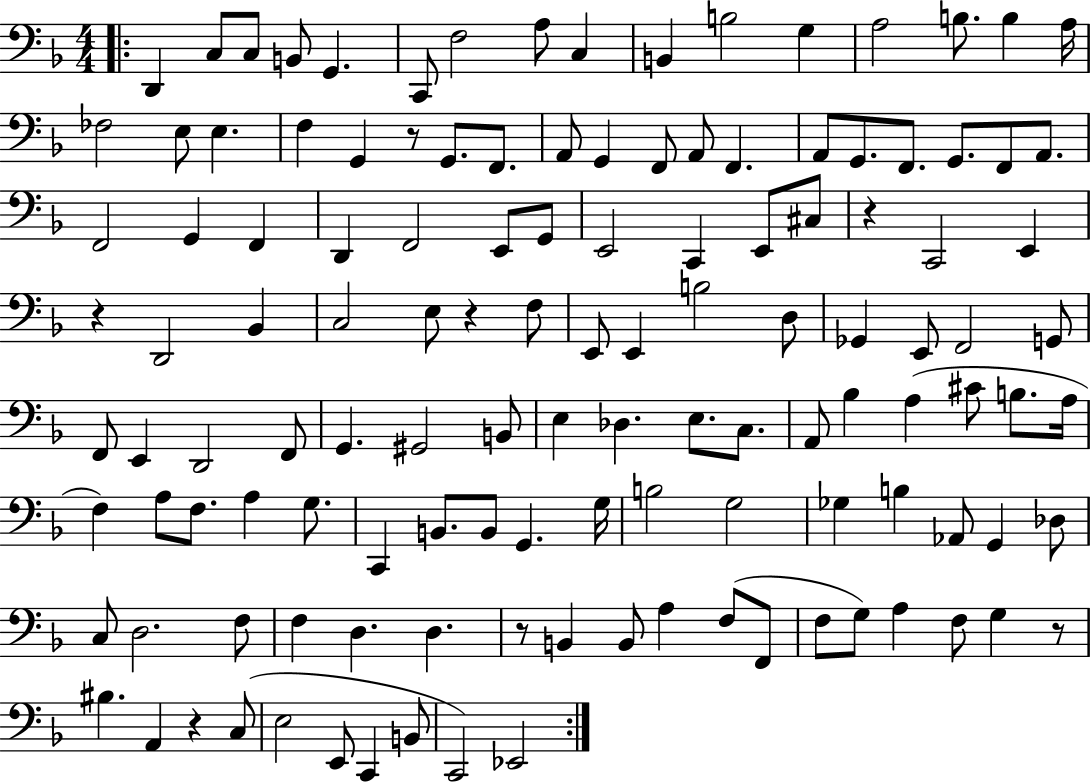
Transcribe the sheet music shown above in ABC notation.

X:1
T:
M:4/4
L:1/8
K:F clef=bass
|: D,,2 C, C, =B,, G,,3 | C,, F,4 A, C,2 | =B,,2 =B,4 G,2 | A,4 =B,3/2 =B,2 A,/2 |
_F,4 E, E,3 | F,2 G,,2 z G,,3/2 F,,3/2 | A,, G,,2 F,, A,, F,,3 | A,, G,,3/2 F,,3/2 G,,3/2 F,, A,,3/2 |
F,,4 G,,2 F,,2 | D,,2 F,,4 E,, G,, | E,,4 C,,2 E,, ^C, | z2 C,,4 E,,2 |
z2 D,,4 B,,2 | C,4 E, z2 F, | E,, E,,2 =B,4 D, | _G,,2 E,, F,,4 =G,, |
F,, E,,2 D,,4 F,, | G,,3 ^G,,4 =B,, | E,2 _D,3 E,3/2 C,3/2 | A,, B,2 (A,2 ^C =B,3/2 A,/2 |
F,2) A, F,3/2 A,2 G,3/2 | C,,2 =B,,3/2 =B,, G,,3 G,/2 | =B,4 G,4 | _G,2 =B,2 _A,, =G,,2 _D, |
C, D,6 F, | F,2 D,3 D,3 | z =B,,2 =B,, A,2 (F, F,, | F, G,) A,2 F, G,2 z |
^B,3 A,,2 z2 (C, | E,4 E,, C,,2 =B,, | C,,4) _E,,4 :|